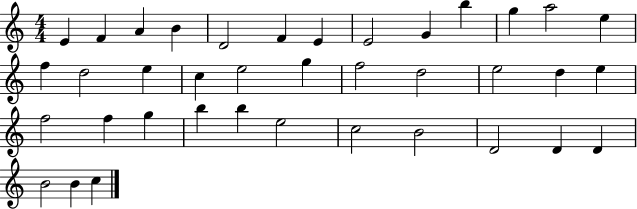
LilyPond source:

{
  \clef treble
  \numericTimeSignature
  \time 4/4
  \key c \major
  e'4 f'4 a'4 b'4 | d'2 f'4 e'4 | e'2 g'4 b''4 | g''4 a''2 e''4 | \break f''4 d''2 e''4 | c''4 e''2 g''4 | f''2 d''2 | e''2 d''4 e''4 | \break f''2 f''4 g''4 | b''4 b''4 e''2 | c''2 b'2 | d'2 d'4 d'4 | \break b'2 b'4 c''4 | \bar "|."
}